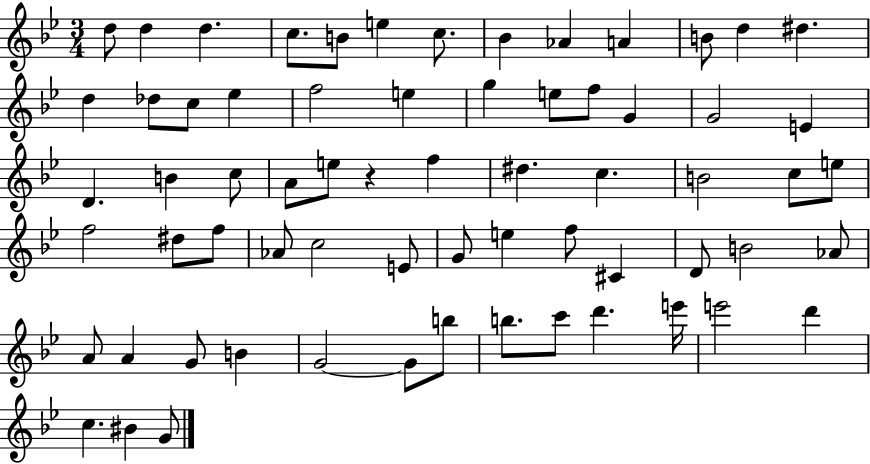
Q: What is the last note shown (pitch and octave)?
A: G4